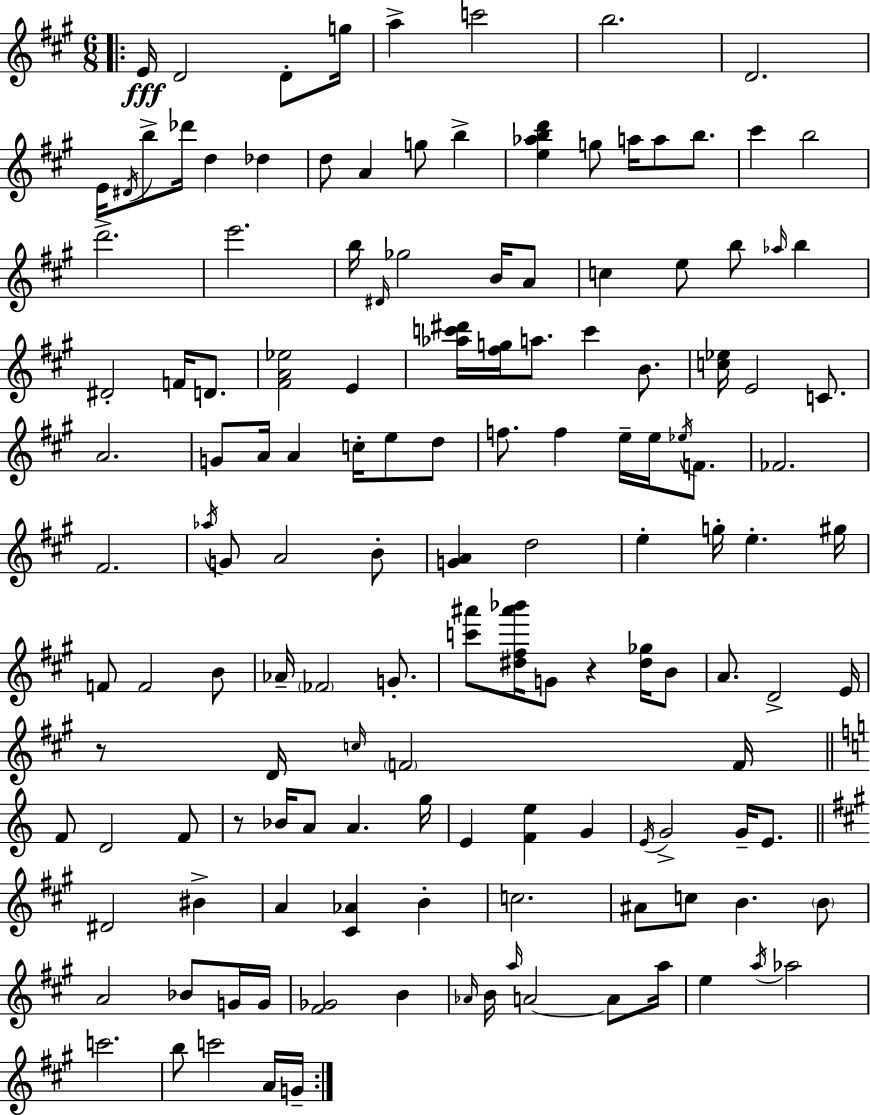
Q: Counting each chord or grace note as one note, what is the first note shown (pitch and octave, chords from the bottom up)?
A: E4